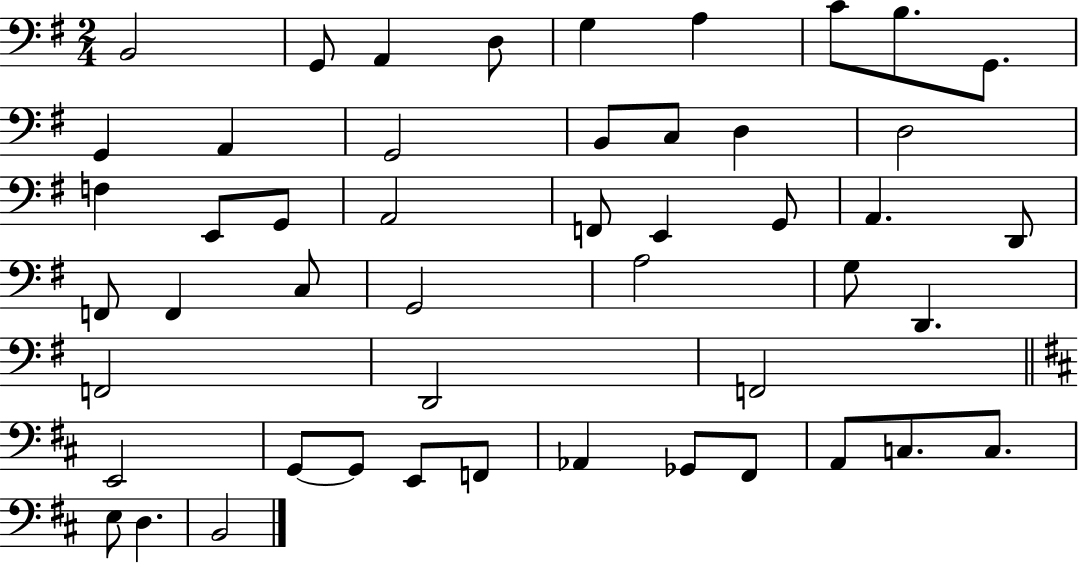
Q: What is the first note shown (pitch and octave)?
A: B2